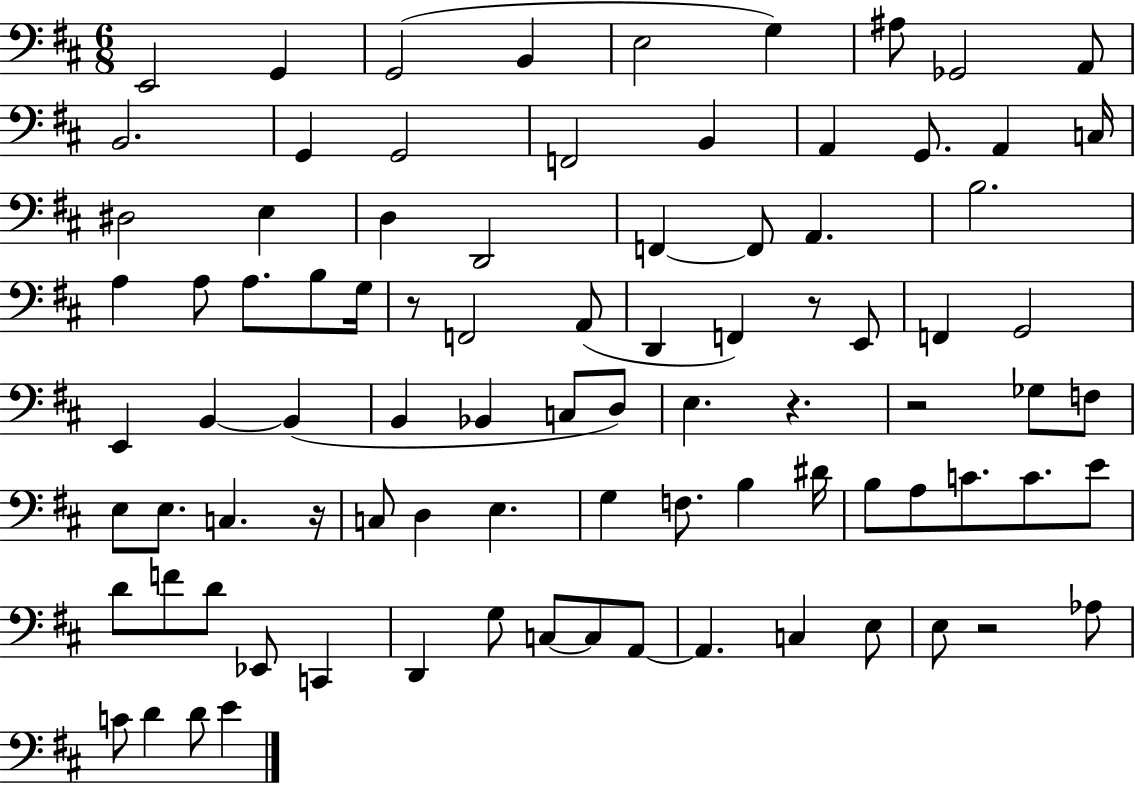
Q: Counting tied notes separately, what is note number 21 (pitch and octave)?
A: D3